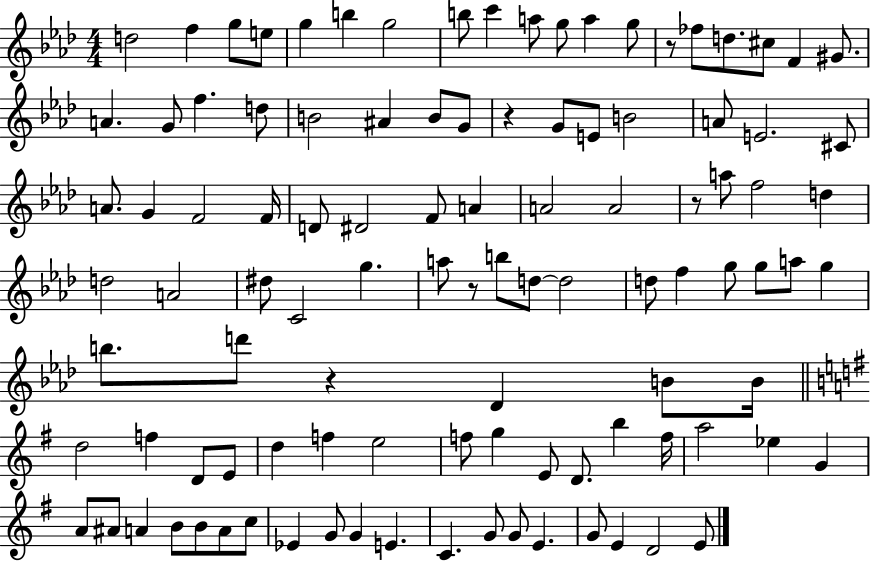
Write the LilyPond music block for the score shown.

{
  \clef treble
  \numericTimeSignature
  \time 4/4
  \key aes \major
  d''2 f''4 g''8 e''8 | g''4 b''4 g''2 | b''8 c'''4 a''8 g''8 a''4 g''8 | r8 fes''8 d''8. cis''8 f'4 gis'8. | \break a'4. g'8 f''4. d''8 | b'2 ais'4 b'8 g'8 | r4 g'8 e'8 b'2 | a'8 e'2. cis'8 | \break a'8. g'4 f'2 f'16 | d'8 dis'2 f'8 a'4 | a'2 a'2 | r8 a''8 f''2 d''4 | \break d''2 a'2 | dis''8 c'2 g''4. | a''8 r8 b''8 d''8~ d''2 | d''8 f''4 g''8 g''8 a''8 g''4 | \break b''8. d'''8 r4 des'4 b'8 b'16 | \bar "||" \break \key e \minor d''2 f''4 d'8 e'8 | d''4 f''4 e''2 | f''8 g''4 e'8 d'8. b''4 f''16 | a''2 ees''4 g'4 | \break a'8 ais'8 a'4 b'8 b'8 a'8 c''8 | ees'4 g'8 g'4 e'4. | c'4. g'8 g'8 e'4. | g'8 e'4 d'2 e'8 | \break \bar "|."
}